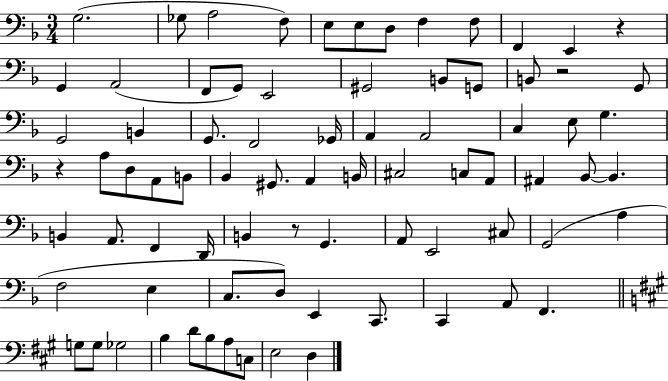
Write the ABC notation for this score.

X:1
T:
M:3/4
L:1/8
K:F clef=bass
(G,6 | _G, A,4 F,) | E, E, D, F,2 F, | F,,2 E,,2 z2 |
G,,2 (A,,4 | F,, G,,) E,,4 | ^G,,4 =B,, =G,, | =B,, z4 G,, |
G,,4 =B,,2 | G,,3/2 F,,4 _G,,/2 | A,,2 A,,4 | C,2 E, G,3 |
z2 A, D, A,, =B,, | B,,2 ^G,,3/2 A,,2 =B,,/2 | ^C,4 =C, A,, | ^A,,2 B,,- B,,3 |
=B,,2 A,,3/2 F,,2 D,,/2 | =B,,2 z G,,3 | A,, E,,4 ^C, | (G,,4 A,2 |
F,4 E,2 | C,3/2 D,) E,,2 C,,3/2 | C,,2 A,, F,,3 ||
K:A clef=bass
=G, =G, _G,4 | B,2 D B, A, =C, | E,4 D,2 |]